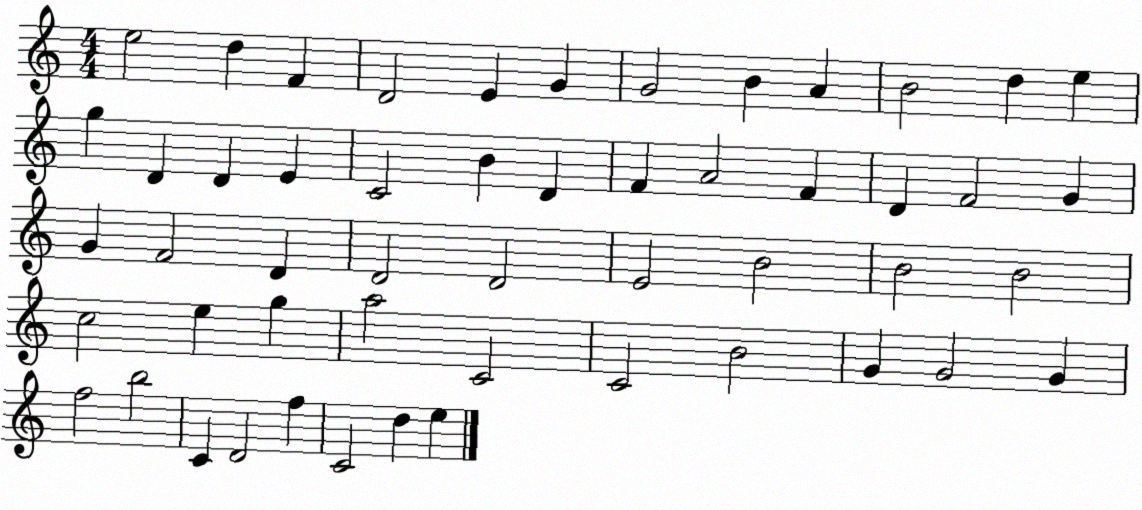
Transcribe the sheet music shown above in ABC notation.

X:1
T:
M:4/4
L:1/8
K:C
e4 d2 F2 | D4 E2 G2 | G4 B2 A2 | B4 d2 e2 |
g2 D2 D2 E2 | C4 B2 D2 | F2 A4 F2 | D2 F4 G2 |
G2 F4 D2 | D4 D4 | E4 B4 | B4 B4 |
c4 e2 g2 | a4 C4 | C4 B4 | G2 G4 G2 |
f4 b4 | C2 D4 f2 | C4 d2 e2 |]